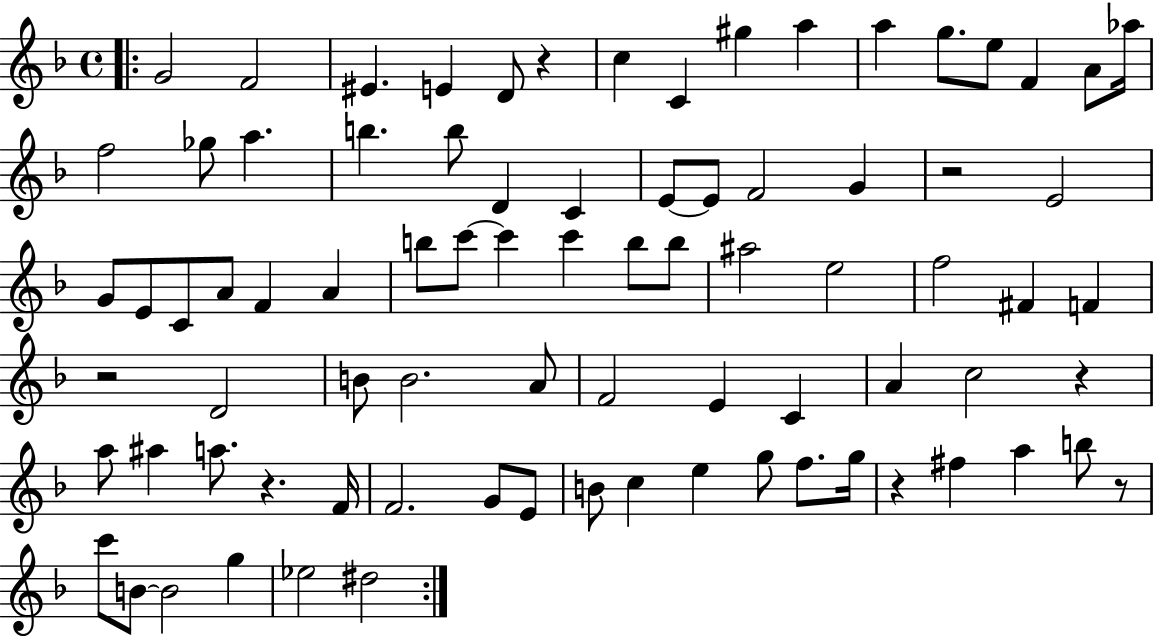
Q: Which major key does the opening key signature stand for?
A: F major